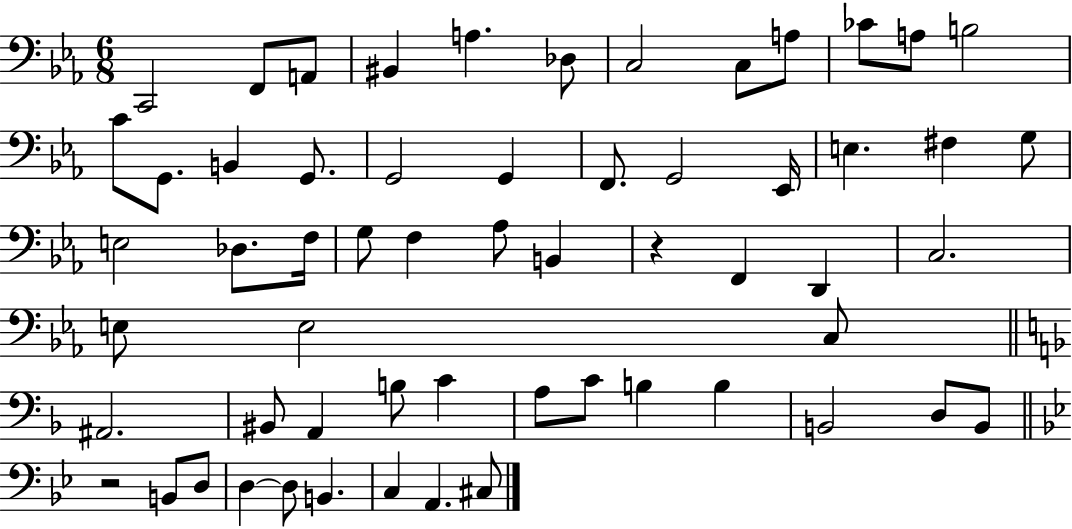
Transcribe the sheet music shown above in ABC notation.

X:1
T:
M:6/8
L:1/8
K:Eb clef=bass
C,,4 F,, =A,, | ^B,,2 =A,3 _D, | C,4 C, =A, | _C =A, =B,4 |
C G,,3/2 =B,,2 G,,3/2 | G,,4 G,,2 | F,,3/2 G,,4 E,,/2 | =E,3 ^F,2 G, |
=E,4 _D,3/2 F,/2 | G, F,2 A, =B,,2 | z2 F,,2 D,,2 | C,6 |
=E, =E,4 C, ||
K:F clef=bass
^A,,6 | ^B,, A,,2 =B, C2 | A, C =B,2 =B,2 | =B,,4 D, =B,, ||
K:Bb clef=bass
z4 =B,, D, | D,2- D, =B,,3 | C,2 A,,3 ^C, |]